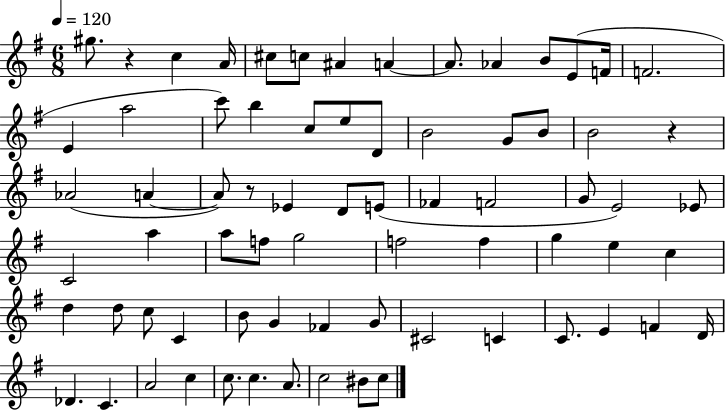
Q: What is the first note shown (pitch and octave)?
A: G#5